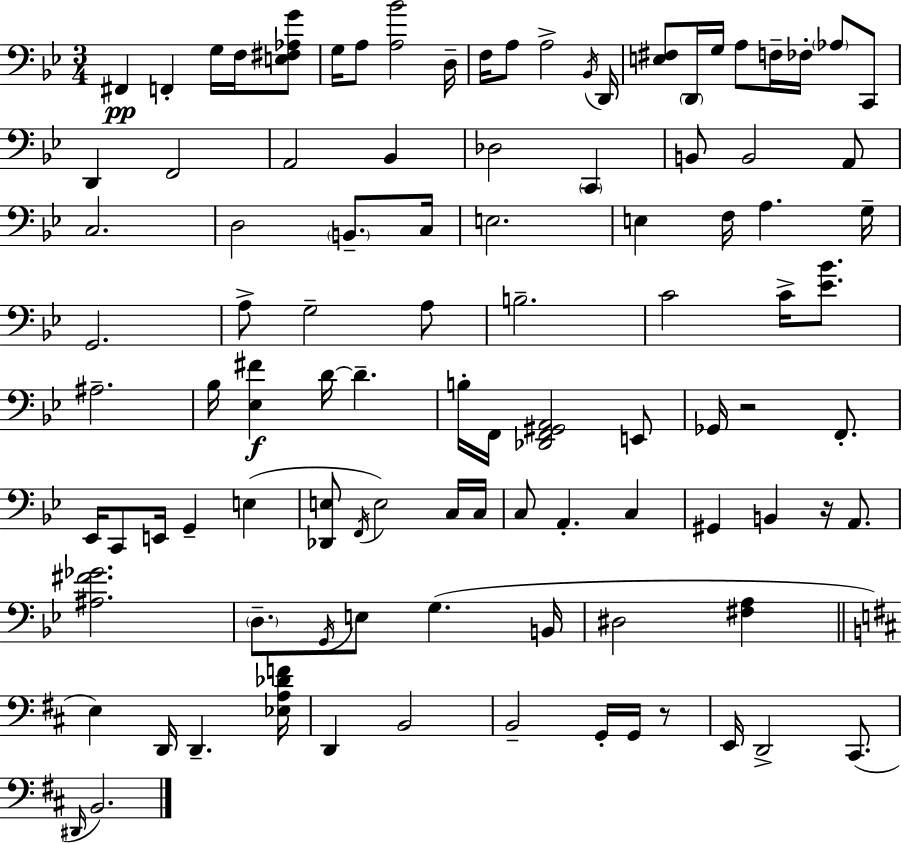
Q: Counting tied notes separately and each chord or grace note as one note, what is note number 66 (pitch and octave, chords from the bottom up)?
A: F2